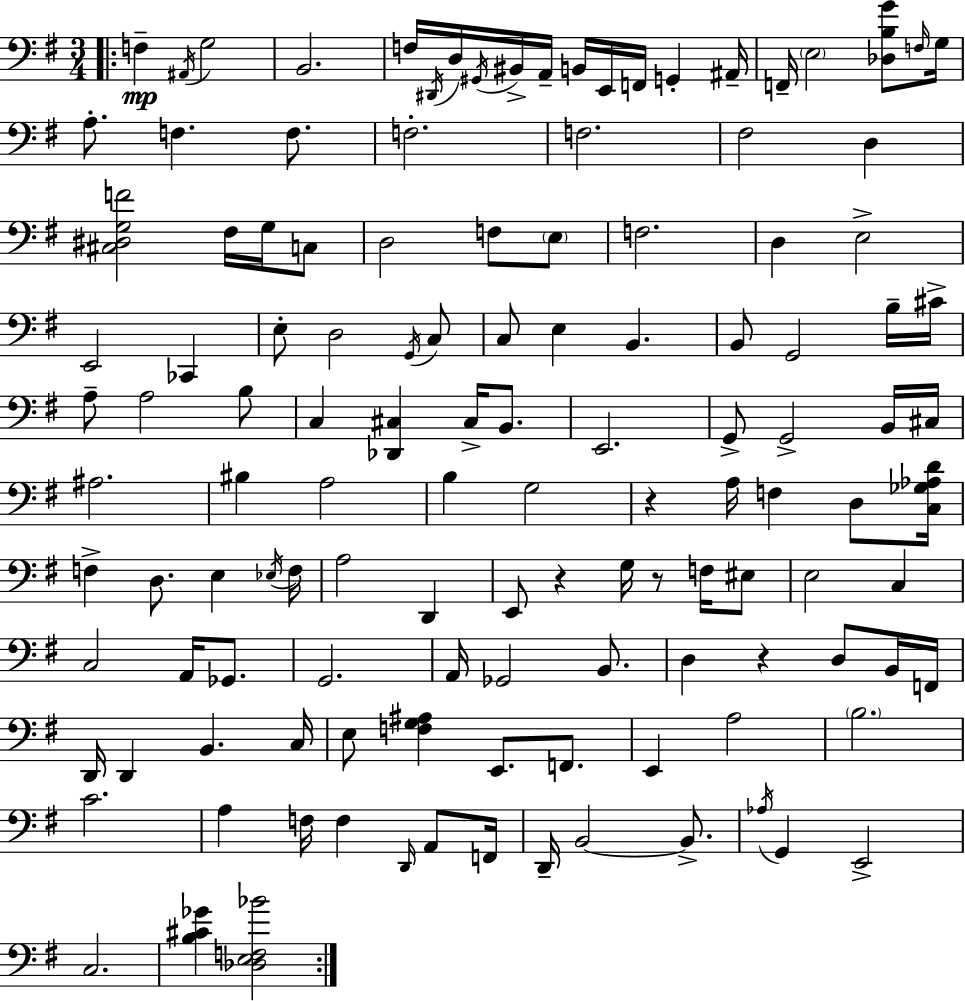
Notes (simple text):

F3/q {A#2/s} G3/h B2/h. F3/s {D#2/s} D3/s {G#2/s} B#2/s A2/s B2/s E2/s F2/s G2/q A#2/s F2/s E3/h [Db3,B3,G4]/e {F3/s} G3/s A3/e. F3/q. F3/e. F3/h. F3/h. F#3/h D3/q [C#3,D#3,G3,F4]/h F#3/s G3/s C3/e D3/h F3/e E3/e F3/h. D3/q E3/h E2/h Cb2/q E3/e D3/h {G2/s} C3/e C3/e E3/q B2/q. B2/e G2/h B3/s C#4/s A3/e A3/h B3/e C3/q [Db2,C#3]/q C#3/s B2/e. E2/h. G2/e G2/h B2/s C#3/s A#3/h. B#3/q A3/h B3/q G3/h R/q A3/s F3/q D3/e [C3,Gb3,Ab3,D4]/s F3/q D3/e. E3/q {Eb3/s} F3/s A3/h D2/q E2/e R/q G3/s R/e F3/s E#3/e E3/h C3/q C3/h A2/s Gb2/e. G2/h. A2/s Gb2/h B2/e. D3/q R/q D3/e B2/s F2/s D2/s D2/q B2/q. C3/s E3/e [F3,G3,A#3]/q E2/e. F2/e. E2/q A3/h B3/h. C4/h. A3/q F3/s F3/q {D2/s} A2/e F2/s D2/s B2/h B2/e. {Ab3/s} G2/q E2/h C3/h. [B3,C#4,Gb4]/q [Db3,E3,F3,Bb4]/h